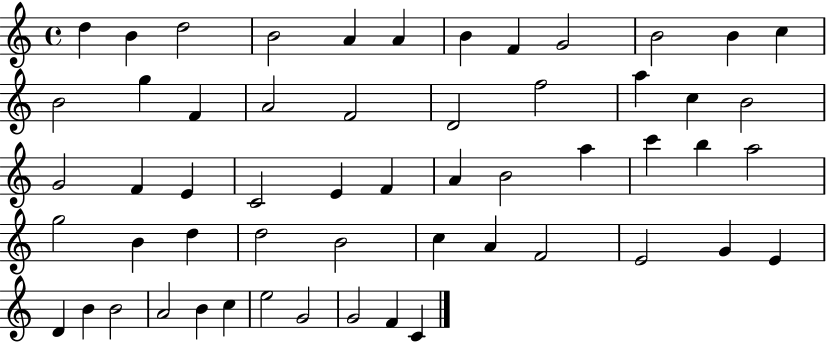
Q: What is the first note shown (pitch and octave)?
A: D5